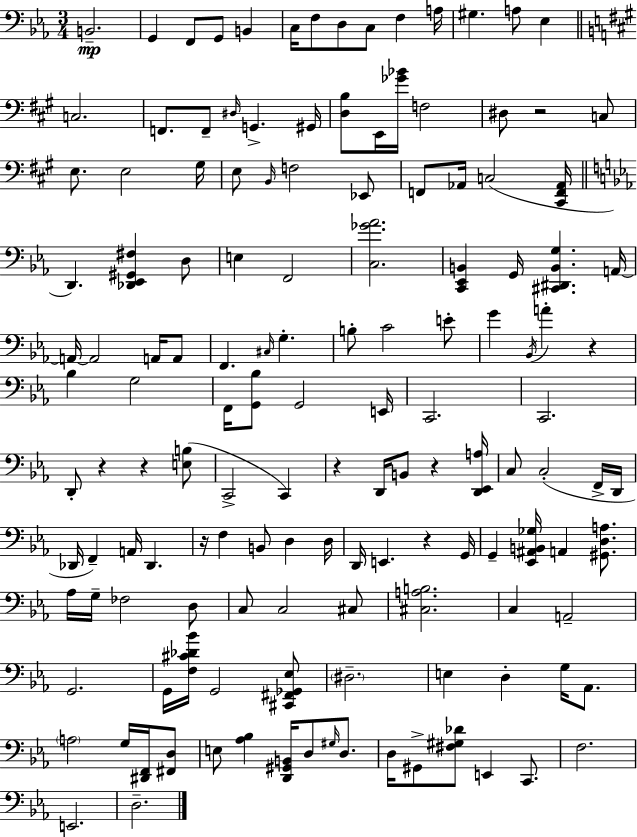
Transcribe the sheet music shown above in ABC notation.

X:1
T:
M:3/4
L:1/8
K:Eb clef=bass
!mp!!tenuto!=B,,6 | G,,2 F,, G,, =B,,2 | C,/2 F, D, C, F,2 =A,/2 | ^G,3 =A, E,2 ||
K:A clef=bass
=C,6 | =F,,3/2 !tenuto!=F,, {^D,/2} !accent!=G,,3 ^G,,/2 | [D,B,] E,,/2 [_G_B]/2 =F,4 | ^D, z4 =C, |
E,3/2 E,4 G,/2 | E, {B,,/2} =F,4 _E,, | =F,, _A,,/2 (=C,4 [^C,,=F,,_A,,]/2 ||
K:Eb clef=bass
D,,3) [_D,,E,,^G,,^F,]2 =D, | =E,2 F,,4 | [C,_GA]6 | [C,,E,,=B,,]2 G,,/2 [^C,,^D,,=B,,G,]3 =A,,/2- |
=A,,/2- =A,,4 =A,,/2 =A,, | F,,3 {^C,/2} .G,3 | .=B, C4 .=E | G2 {/B,,/2} .=A2 z2 |
B,2 G,4 | F,,/2 [G,,B,] G,,4 =E,,/2 | C,,6 | C,,6 |
.D,, z2 z2 ([=E,=B,] | !accent!C,,4 C,,2) | z2 D,,/2 =B,, z2 [D,,E,,=A,]/2 | C, (.C,4 !accent!F,,/2 D,,/2 |
_D,,/2 !tenuto!F,,2) =A,,/2 _D,,3 | z/2 F,2 =B,, D,2 D,/2 | D,,/2 =E,,3 z2 G,,/2 | !tenuto!G,,2 [E,,^A,,=B,,_G,]/2 =A,,2 [^G,,D,=A,]3/2 |
A,/2 !tenuto!G,/2 _F,4 D, | C, C,4 ^C, | [^C,=A,=B,]6 | C,2 !tenuto!=A,,4 |
G,,6 | G,,/2 [F,^C_DB]/2 G,,4 [^C,,^F,,_G,,E,] | !tenuto!^D,6 | =E,2 .D,2 G,/2 A,,3/2 |
=A,4 G,/2 [^D,,F,,]/2 [^F,,=D,] | =E, [A,B,]2 [D,,^G,,=B,,]/2 D, {^G,/2} D,3/2 | D,/2 !accent!^G,, [^F,^G,_D] =E,,2 C,,3/2 | F,6 |
=E,,6 | !tenuto!D,6 |]